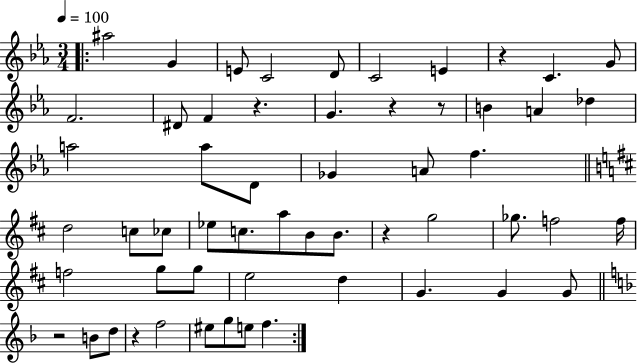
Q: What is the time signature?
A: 3/4